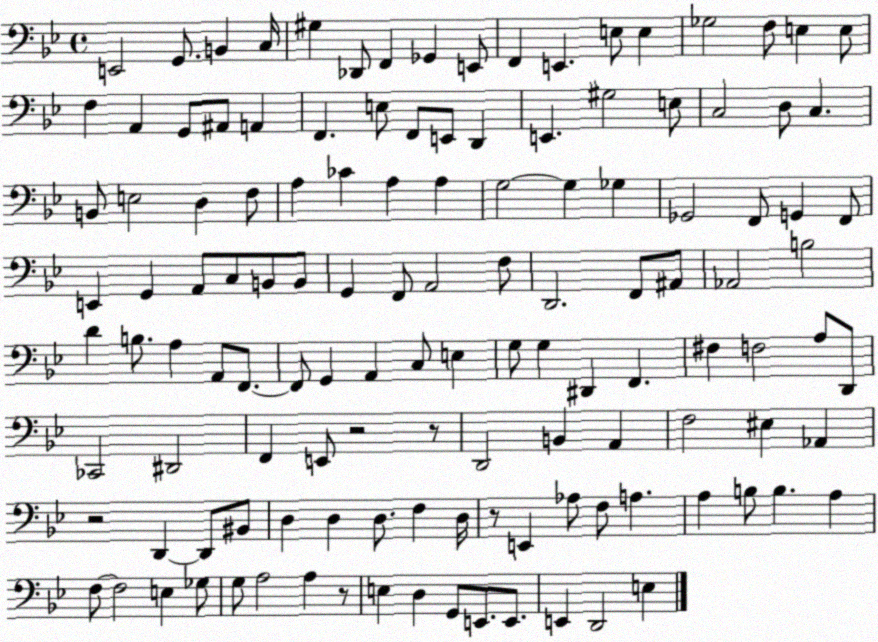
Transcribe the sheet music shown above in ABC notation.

X:1
T:
M:C
L:1/8
K:Bb clef=bass
=E,,4 G,,3/2 =B,,2 C,/2 | ^G,2 _D,, F,,2 _G,,2 =E,, | F,,2 =E,,3 =E, =E,2 | _G,4 F, =E,2 =E, |
F,2 A,,2 G,, ^A,, =A,,2 | F,,3 =E, F,, =E,, D,,2 | =E,,3 ^G,4 =E, | C,4 D, C,3 |
=B,, =E,4 D,2 F, | A,2 _C2 A,2 A,2 | G,4- G,2 _G,2 | _G,,4 F,, =G,,2 F,, |
=E,,2 G,,2 A,, C, =B,, =B,, | G,,2 F,, A,,4 F, | D,,6 F,, ^A,, | _A,,4 =B,4 |
D2 =B,3/2 A,2 A,, F,,3/2- | F,, G,,2 A,,2 C, =E,2 | G, G,2 ^D,,2 F,,3 | ^F,2 =F,4 A, D,, |
_C,,4 ^D,,4 | F,,2 =E,, z4 z | D,,4 =B,,2 A,,2 | F,4 ^E,2 _A,,2 |
z4 D,,2- D,, ^B,, | D,2 D,2 D,3/2 F,2 D,/2 | z =E,,2 _A, F, =A,3 | A,2 =B, =B,3 A,2 |
F,- F,4 =E,2 _G, | G, A,4 A,2 z | =E,2 D,2 G,, =E,,3/2 =E,,3/2 | =E,,2 D,,4 =E,2 |]